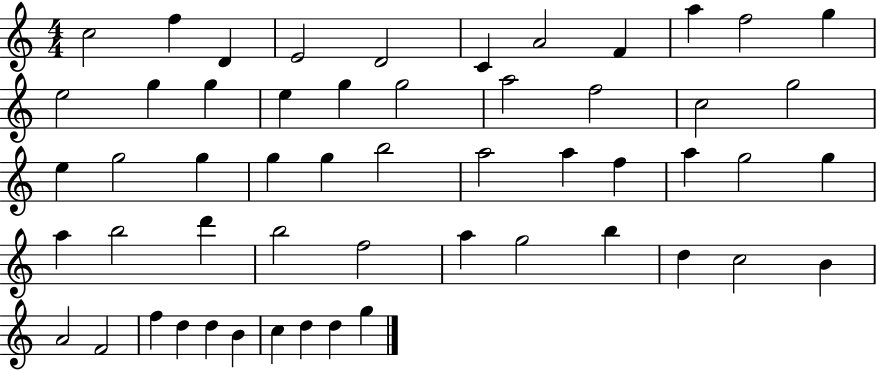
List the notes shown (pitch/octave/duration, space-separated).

C5/h F5/q D4/q E4/h D4/h C4/q A4/h F4/q A5/q F5/h G5/q E5/h G5/q G5/q E5/q G5/q G5/h A5/h F5/h C5/h G5/h E5/q G5/h G5/q G5/q G5/q B5/h A5/h A5/q F5/q A5/q G5/h G5/q A5/q B5/h D6/q B5/h F5/h A5/q G5/h B5/q D5/q C5/h B4/q A4/h F4/h F5/q D5/q D5/q B4/q C5/q D5/q D5/q G5/q